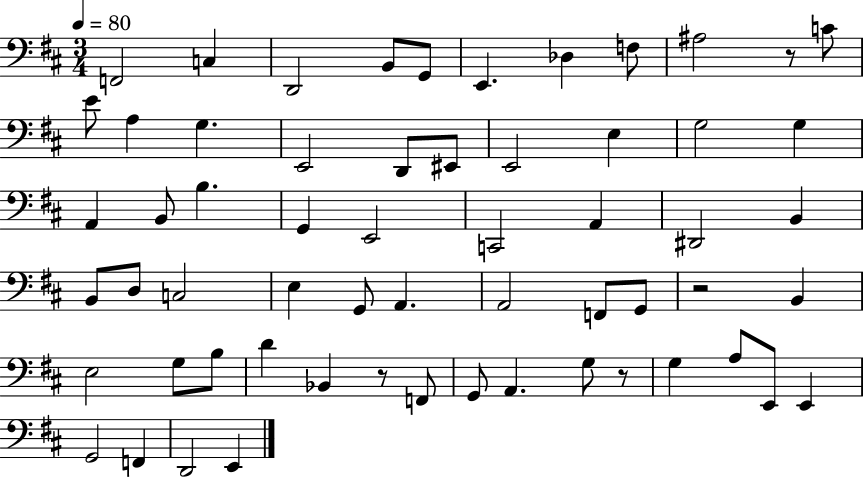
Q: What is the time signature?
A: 3/4